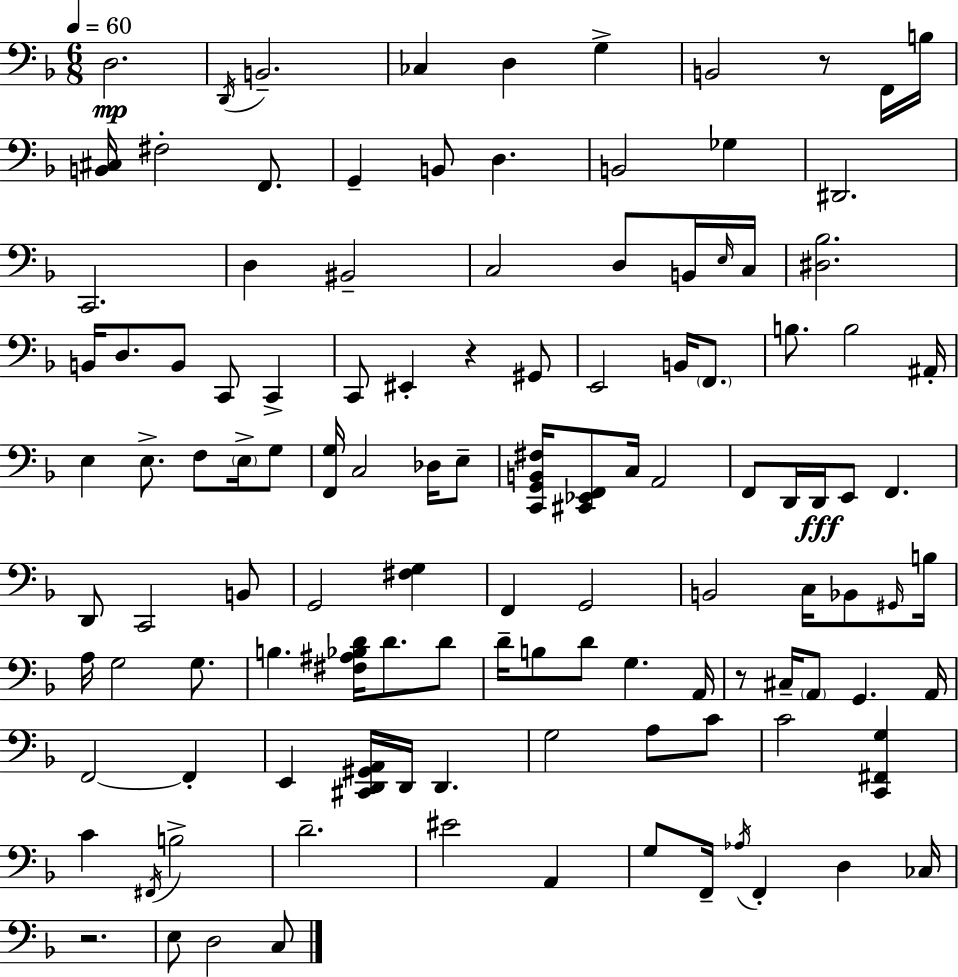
{
  \clef bass
  \numericTimeSignature
  \time 6/8
  \key f \major
  \tempo 4 = 60
  d2.\mp | \acciaccatura { d,16 } b,2.-- | ces4 d4 g4-> | b,2 r8 f,16 b16 | \break <b, cis>16 fis2-. f,8. | g,4-- b,8 d4. | b,2 ges4 | dis,2. | \break c,2. | d4 bis,2-- | c2 d8 b,16 \grace { e16 } c16 | <dis bes>2. | \break b,16 d8. b,8 c,8 c,4-> | c,8 eis,4-. r4 gis,8 | e,2 b,16 \parenthesize f,8. | b8. b2 ais,16-. | \break e4 e8.-> f8 \parenthesize e16-> g8 | <f, g>16 c2 des16 e8-- | <c, g, b, fis>16 <cis, ees, f,>8 c16 a,2 | f,8 d,16 d,16\fff e,8 f,4. | \break d,8 c,2 b,8 | g,2 <fis g>4 | f,4 g,2 | b,2 c16 bes,8 \grace { gis,16 } b16 | \break a16 g2 g8. | b4. <fis ais bes d'>16 d'8. d'8 | d'16-- b8 d'8 g4. a,16 | r8 cis16-- \parenthesize a,8 g,4. a,16 | \break f,2~ f,4-. | e,4 <cis, d, gis, a,>16 d,16 d,4. | g2 a8 c'8 | c'2 <c, fis, g>4 | \break c'4 \acciaccatura { fis,16 } b2-> | d'2.-- | eis'2 a,4 | g8 f,16-- \acciaccatura { aes16 } f,4-. d4 ces16 | \break r2. | e8 d2 c8 | \bar "|."
}